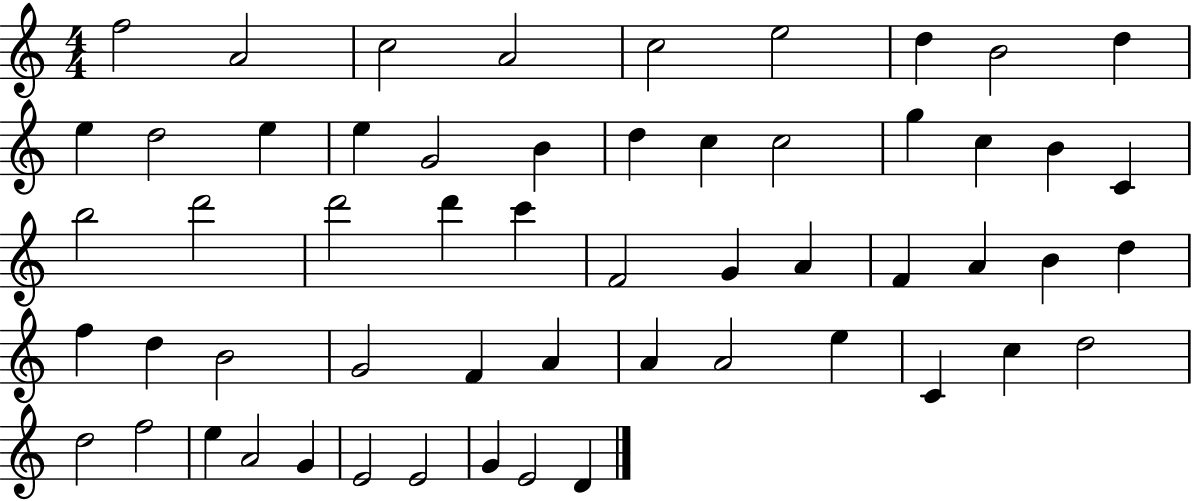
{
  \clef treble
  \numericTimeSignature
  \time 4/4
  \key c \major
  f''2 a'2 | c''2 a'2 | c''2 e''2 | d''4 b'2 d''4 | \break e''4 d''2 e''4 | e''4 g'2 b'4 | d''4 c''4 c''2 | g''4 c''4 b'4 c'4 | \break b''2 d'''2 | d'''2 d'''4 c'''4 | f'2 g'4 a'4 | f'4 a'4 b'4 d''4 | \break f''4 d''4 b'2 | g'2 f'4 a'4 | a'4 a'2 e''4 | c'4 c''4 d''2 | \break d''2 f''2 | e''4 a'2 g'4 | e'2 e'2 | g'4 e'2 d'4 | \break \bar "|."
}